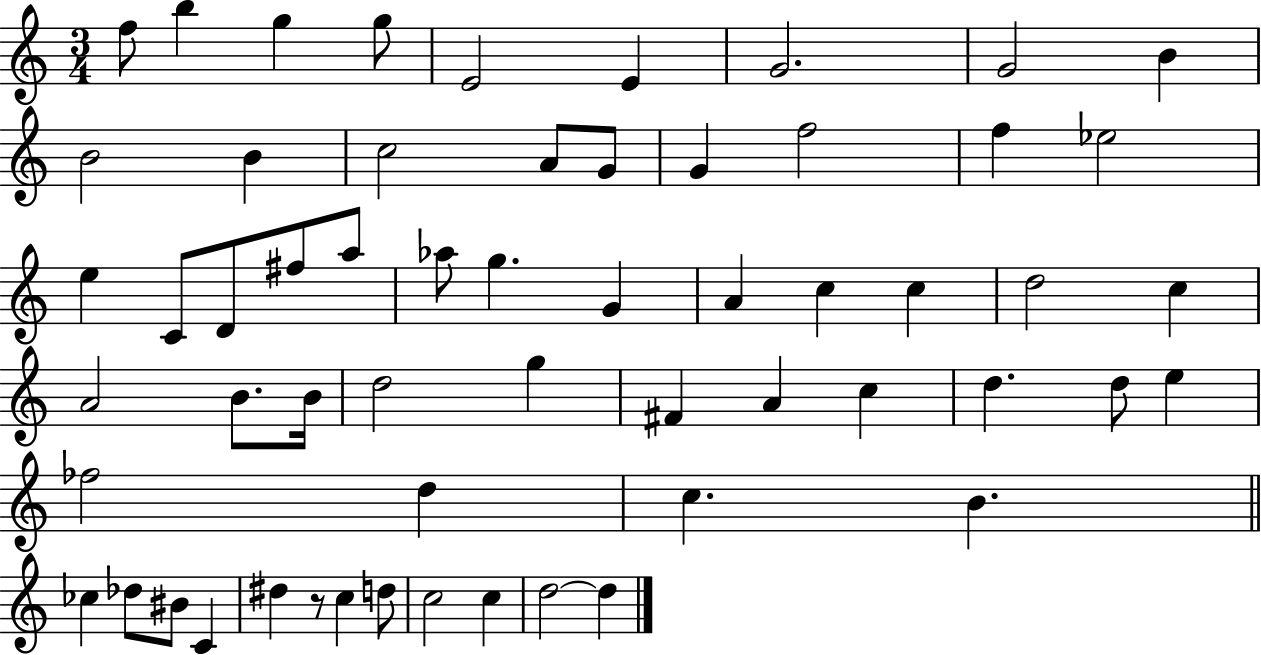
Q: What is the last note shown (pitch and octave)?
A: D5